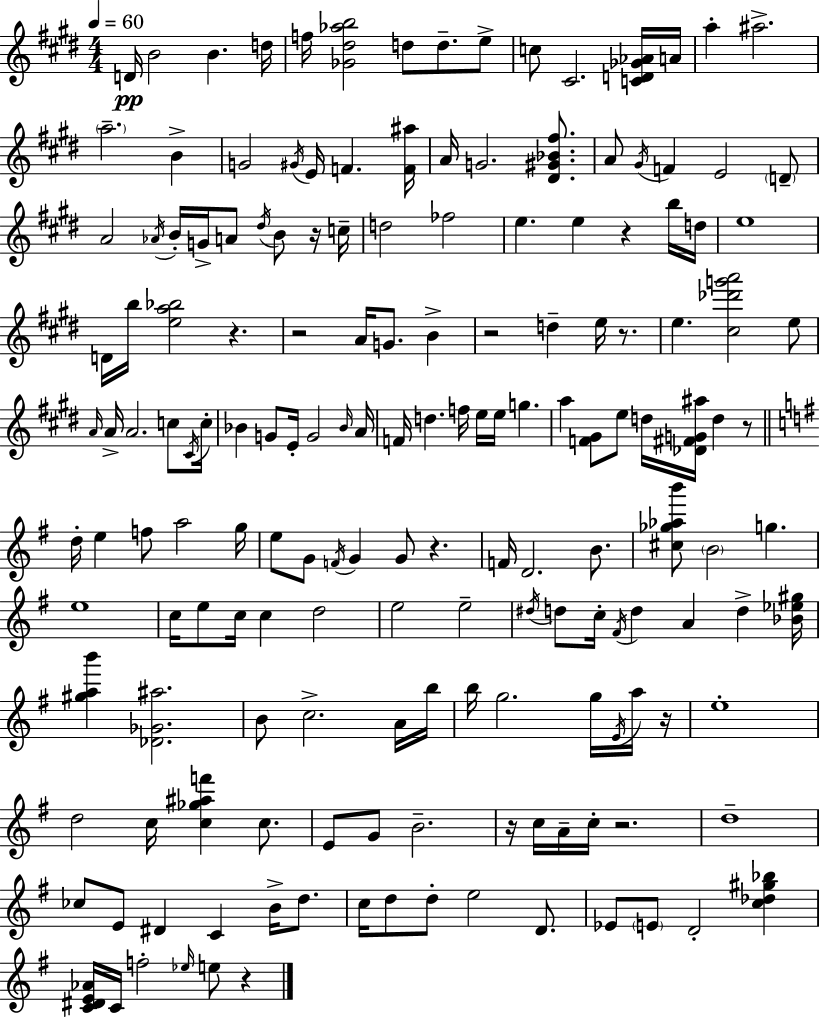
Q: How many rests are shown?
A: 12